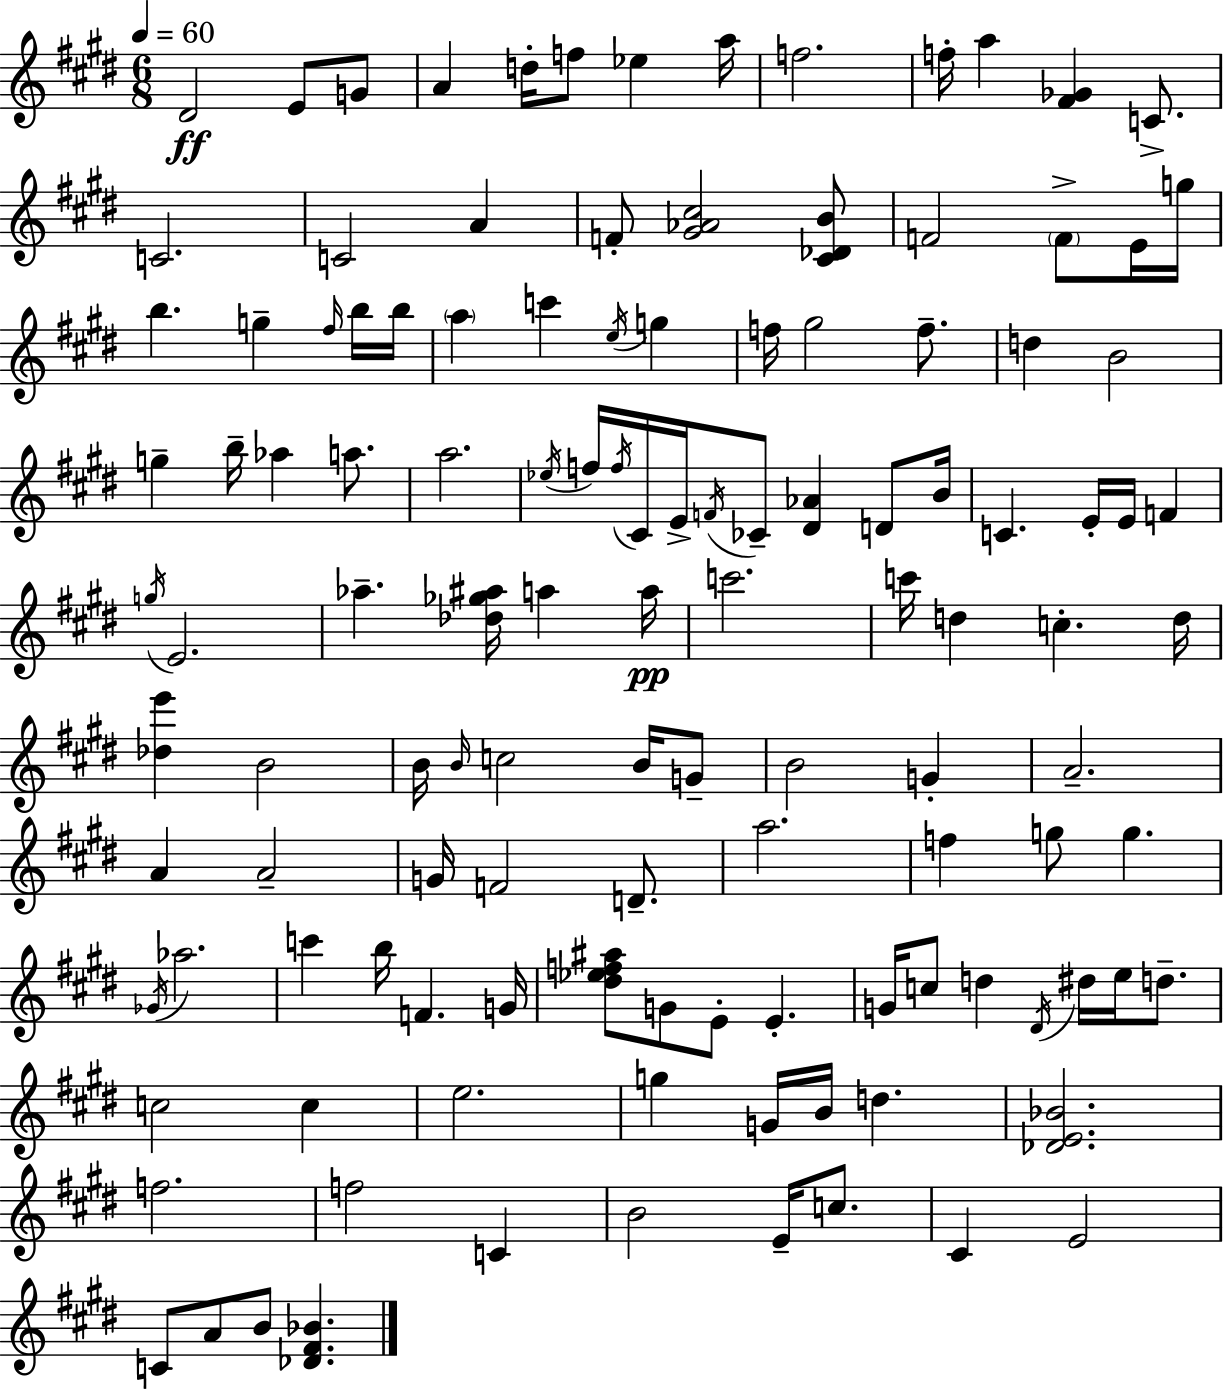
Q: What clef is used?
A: treble